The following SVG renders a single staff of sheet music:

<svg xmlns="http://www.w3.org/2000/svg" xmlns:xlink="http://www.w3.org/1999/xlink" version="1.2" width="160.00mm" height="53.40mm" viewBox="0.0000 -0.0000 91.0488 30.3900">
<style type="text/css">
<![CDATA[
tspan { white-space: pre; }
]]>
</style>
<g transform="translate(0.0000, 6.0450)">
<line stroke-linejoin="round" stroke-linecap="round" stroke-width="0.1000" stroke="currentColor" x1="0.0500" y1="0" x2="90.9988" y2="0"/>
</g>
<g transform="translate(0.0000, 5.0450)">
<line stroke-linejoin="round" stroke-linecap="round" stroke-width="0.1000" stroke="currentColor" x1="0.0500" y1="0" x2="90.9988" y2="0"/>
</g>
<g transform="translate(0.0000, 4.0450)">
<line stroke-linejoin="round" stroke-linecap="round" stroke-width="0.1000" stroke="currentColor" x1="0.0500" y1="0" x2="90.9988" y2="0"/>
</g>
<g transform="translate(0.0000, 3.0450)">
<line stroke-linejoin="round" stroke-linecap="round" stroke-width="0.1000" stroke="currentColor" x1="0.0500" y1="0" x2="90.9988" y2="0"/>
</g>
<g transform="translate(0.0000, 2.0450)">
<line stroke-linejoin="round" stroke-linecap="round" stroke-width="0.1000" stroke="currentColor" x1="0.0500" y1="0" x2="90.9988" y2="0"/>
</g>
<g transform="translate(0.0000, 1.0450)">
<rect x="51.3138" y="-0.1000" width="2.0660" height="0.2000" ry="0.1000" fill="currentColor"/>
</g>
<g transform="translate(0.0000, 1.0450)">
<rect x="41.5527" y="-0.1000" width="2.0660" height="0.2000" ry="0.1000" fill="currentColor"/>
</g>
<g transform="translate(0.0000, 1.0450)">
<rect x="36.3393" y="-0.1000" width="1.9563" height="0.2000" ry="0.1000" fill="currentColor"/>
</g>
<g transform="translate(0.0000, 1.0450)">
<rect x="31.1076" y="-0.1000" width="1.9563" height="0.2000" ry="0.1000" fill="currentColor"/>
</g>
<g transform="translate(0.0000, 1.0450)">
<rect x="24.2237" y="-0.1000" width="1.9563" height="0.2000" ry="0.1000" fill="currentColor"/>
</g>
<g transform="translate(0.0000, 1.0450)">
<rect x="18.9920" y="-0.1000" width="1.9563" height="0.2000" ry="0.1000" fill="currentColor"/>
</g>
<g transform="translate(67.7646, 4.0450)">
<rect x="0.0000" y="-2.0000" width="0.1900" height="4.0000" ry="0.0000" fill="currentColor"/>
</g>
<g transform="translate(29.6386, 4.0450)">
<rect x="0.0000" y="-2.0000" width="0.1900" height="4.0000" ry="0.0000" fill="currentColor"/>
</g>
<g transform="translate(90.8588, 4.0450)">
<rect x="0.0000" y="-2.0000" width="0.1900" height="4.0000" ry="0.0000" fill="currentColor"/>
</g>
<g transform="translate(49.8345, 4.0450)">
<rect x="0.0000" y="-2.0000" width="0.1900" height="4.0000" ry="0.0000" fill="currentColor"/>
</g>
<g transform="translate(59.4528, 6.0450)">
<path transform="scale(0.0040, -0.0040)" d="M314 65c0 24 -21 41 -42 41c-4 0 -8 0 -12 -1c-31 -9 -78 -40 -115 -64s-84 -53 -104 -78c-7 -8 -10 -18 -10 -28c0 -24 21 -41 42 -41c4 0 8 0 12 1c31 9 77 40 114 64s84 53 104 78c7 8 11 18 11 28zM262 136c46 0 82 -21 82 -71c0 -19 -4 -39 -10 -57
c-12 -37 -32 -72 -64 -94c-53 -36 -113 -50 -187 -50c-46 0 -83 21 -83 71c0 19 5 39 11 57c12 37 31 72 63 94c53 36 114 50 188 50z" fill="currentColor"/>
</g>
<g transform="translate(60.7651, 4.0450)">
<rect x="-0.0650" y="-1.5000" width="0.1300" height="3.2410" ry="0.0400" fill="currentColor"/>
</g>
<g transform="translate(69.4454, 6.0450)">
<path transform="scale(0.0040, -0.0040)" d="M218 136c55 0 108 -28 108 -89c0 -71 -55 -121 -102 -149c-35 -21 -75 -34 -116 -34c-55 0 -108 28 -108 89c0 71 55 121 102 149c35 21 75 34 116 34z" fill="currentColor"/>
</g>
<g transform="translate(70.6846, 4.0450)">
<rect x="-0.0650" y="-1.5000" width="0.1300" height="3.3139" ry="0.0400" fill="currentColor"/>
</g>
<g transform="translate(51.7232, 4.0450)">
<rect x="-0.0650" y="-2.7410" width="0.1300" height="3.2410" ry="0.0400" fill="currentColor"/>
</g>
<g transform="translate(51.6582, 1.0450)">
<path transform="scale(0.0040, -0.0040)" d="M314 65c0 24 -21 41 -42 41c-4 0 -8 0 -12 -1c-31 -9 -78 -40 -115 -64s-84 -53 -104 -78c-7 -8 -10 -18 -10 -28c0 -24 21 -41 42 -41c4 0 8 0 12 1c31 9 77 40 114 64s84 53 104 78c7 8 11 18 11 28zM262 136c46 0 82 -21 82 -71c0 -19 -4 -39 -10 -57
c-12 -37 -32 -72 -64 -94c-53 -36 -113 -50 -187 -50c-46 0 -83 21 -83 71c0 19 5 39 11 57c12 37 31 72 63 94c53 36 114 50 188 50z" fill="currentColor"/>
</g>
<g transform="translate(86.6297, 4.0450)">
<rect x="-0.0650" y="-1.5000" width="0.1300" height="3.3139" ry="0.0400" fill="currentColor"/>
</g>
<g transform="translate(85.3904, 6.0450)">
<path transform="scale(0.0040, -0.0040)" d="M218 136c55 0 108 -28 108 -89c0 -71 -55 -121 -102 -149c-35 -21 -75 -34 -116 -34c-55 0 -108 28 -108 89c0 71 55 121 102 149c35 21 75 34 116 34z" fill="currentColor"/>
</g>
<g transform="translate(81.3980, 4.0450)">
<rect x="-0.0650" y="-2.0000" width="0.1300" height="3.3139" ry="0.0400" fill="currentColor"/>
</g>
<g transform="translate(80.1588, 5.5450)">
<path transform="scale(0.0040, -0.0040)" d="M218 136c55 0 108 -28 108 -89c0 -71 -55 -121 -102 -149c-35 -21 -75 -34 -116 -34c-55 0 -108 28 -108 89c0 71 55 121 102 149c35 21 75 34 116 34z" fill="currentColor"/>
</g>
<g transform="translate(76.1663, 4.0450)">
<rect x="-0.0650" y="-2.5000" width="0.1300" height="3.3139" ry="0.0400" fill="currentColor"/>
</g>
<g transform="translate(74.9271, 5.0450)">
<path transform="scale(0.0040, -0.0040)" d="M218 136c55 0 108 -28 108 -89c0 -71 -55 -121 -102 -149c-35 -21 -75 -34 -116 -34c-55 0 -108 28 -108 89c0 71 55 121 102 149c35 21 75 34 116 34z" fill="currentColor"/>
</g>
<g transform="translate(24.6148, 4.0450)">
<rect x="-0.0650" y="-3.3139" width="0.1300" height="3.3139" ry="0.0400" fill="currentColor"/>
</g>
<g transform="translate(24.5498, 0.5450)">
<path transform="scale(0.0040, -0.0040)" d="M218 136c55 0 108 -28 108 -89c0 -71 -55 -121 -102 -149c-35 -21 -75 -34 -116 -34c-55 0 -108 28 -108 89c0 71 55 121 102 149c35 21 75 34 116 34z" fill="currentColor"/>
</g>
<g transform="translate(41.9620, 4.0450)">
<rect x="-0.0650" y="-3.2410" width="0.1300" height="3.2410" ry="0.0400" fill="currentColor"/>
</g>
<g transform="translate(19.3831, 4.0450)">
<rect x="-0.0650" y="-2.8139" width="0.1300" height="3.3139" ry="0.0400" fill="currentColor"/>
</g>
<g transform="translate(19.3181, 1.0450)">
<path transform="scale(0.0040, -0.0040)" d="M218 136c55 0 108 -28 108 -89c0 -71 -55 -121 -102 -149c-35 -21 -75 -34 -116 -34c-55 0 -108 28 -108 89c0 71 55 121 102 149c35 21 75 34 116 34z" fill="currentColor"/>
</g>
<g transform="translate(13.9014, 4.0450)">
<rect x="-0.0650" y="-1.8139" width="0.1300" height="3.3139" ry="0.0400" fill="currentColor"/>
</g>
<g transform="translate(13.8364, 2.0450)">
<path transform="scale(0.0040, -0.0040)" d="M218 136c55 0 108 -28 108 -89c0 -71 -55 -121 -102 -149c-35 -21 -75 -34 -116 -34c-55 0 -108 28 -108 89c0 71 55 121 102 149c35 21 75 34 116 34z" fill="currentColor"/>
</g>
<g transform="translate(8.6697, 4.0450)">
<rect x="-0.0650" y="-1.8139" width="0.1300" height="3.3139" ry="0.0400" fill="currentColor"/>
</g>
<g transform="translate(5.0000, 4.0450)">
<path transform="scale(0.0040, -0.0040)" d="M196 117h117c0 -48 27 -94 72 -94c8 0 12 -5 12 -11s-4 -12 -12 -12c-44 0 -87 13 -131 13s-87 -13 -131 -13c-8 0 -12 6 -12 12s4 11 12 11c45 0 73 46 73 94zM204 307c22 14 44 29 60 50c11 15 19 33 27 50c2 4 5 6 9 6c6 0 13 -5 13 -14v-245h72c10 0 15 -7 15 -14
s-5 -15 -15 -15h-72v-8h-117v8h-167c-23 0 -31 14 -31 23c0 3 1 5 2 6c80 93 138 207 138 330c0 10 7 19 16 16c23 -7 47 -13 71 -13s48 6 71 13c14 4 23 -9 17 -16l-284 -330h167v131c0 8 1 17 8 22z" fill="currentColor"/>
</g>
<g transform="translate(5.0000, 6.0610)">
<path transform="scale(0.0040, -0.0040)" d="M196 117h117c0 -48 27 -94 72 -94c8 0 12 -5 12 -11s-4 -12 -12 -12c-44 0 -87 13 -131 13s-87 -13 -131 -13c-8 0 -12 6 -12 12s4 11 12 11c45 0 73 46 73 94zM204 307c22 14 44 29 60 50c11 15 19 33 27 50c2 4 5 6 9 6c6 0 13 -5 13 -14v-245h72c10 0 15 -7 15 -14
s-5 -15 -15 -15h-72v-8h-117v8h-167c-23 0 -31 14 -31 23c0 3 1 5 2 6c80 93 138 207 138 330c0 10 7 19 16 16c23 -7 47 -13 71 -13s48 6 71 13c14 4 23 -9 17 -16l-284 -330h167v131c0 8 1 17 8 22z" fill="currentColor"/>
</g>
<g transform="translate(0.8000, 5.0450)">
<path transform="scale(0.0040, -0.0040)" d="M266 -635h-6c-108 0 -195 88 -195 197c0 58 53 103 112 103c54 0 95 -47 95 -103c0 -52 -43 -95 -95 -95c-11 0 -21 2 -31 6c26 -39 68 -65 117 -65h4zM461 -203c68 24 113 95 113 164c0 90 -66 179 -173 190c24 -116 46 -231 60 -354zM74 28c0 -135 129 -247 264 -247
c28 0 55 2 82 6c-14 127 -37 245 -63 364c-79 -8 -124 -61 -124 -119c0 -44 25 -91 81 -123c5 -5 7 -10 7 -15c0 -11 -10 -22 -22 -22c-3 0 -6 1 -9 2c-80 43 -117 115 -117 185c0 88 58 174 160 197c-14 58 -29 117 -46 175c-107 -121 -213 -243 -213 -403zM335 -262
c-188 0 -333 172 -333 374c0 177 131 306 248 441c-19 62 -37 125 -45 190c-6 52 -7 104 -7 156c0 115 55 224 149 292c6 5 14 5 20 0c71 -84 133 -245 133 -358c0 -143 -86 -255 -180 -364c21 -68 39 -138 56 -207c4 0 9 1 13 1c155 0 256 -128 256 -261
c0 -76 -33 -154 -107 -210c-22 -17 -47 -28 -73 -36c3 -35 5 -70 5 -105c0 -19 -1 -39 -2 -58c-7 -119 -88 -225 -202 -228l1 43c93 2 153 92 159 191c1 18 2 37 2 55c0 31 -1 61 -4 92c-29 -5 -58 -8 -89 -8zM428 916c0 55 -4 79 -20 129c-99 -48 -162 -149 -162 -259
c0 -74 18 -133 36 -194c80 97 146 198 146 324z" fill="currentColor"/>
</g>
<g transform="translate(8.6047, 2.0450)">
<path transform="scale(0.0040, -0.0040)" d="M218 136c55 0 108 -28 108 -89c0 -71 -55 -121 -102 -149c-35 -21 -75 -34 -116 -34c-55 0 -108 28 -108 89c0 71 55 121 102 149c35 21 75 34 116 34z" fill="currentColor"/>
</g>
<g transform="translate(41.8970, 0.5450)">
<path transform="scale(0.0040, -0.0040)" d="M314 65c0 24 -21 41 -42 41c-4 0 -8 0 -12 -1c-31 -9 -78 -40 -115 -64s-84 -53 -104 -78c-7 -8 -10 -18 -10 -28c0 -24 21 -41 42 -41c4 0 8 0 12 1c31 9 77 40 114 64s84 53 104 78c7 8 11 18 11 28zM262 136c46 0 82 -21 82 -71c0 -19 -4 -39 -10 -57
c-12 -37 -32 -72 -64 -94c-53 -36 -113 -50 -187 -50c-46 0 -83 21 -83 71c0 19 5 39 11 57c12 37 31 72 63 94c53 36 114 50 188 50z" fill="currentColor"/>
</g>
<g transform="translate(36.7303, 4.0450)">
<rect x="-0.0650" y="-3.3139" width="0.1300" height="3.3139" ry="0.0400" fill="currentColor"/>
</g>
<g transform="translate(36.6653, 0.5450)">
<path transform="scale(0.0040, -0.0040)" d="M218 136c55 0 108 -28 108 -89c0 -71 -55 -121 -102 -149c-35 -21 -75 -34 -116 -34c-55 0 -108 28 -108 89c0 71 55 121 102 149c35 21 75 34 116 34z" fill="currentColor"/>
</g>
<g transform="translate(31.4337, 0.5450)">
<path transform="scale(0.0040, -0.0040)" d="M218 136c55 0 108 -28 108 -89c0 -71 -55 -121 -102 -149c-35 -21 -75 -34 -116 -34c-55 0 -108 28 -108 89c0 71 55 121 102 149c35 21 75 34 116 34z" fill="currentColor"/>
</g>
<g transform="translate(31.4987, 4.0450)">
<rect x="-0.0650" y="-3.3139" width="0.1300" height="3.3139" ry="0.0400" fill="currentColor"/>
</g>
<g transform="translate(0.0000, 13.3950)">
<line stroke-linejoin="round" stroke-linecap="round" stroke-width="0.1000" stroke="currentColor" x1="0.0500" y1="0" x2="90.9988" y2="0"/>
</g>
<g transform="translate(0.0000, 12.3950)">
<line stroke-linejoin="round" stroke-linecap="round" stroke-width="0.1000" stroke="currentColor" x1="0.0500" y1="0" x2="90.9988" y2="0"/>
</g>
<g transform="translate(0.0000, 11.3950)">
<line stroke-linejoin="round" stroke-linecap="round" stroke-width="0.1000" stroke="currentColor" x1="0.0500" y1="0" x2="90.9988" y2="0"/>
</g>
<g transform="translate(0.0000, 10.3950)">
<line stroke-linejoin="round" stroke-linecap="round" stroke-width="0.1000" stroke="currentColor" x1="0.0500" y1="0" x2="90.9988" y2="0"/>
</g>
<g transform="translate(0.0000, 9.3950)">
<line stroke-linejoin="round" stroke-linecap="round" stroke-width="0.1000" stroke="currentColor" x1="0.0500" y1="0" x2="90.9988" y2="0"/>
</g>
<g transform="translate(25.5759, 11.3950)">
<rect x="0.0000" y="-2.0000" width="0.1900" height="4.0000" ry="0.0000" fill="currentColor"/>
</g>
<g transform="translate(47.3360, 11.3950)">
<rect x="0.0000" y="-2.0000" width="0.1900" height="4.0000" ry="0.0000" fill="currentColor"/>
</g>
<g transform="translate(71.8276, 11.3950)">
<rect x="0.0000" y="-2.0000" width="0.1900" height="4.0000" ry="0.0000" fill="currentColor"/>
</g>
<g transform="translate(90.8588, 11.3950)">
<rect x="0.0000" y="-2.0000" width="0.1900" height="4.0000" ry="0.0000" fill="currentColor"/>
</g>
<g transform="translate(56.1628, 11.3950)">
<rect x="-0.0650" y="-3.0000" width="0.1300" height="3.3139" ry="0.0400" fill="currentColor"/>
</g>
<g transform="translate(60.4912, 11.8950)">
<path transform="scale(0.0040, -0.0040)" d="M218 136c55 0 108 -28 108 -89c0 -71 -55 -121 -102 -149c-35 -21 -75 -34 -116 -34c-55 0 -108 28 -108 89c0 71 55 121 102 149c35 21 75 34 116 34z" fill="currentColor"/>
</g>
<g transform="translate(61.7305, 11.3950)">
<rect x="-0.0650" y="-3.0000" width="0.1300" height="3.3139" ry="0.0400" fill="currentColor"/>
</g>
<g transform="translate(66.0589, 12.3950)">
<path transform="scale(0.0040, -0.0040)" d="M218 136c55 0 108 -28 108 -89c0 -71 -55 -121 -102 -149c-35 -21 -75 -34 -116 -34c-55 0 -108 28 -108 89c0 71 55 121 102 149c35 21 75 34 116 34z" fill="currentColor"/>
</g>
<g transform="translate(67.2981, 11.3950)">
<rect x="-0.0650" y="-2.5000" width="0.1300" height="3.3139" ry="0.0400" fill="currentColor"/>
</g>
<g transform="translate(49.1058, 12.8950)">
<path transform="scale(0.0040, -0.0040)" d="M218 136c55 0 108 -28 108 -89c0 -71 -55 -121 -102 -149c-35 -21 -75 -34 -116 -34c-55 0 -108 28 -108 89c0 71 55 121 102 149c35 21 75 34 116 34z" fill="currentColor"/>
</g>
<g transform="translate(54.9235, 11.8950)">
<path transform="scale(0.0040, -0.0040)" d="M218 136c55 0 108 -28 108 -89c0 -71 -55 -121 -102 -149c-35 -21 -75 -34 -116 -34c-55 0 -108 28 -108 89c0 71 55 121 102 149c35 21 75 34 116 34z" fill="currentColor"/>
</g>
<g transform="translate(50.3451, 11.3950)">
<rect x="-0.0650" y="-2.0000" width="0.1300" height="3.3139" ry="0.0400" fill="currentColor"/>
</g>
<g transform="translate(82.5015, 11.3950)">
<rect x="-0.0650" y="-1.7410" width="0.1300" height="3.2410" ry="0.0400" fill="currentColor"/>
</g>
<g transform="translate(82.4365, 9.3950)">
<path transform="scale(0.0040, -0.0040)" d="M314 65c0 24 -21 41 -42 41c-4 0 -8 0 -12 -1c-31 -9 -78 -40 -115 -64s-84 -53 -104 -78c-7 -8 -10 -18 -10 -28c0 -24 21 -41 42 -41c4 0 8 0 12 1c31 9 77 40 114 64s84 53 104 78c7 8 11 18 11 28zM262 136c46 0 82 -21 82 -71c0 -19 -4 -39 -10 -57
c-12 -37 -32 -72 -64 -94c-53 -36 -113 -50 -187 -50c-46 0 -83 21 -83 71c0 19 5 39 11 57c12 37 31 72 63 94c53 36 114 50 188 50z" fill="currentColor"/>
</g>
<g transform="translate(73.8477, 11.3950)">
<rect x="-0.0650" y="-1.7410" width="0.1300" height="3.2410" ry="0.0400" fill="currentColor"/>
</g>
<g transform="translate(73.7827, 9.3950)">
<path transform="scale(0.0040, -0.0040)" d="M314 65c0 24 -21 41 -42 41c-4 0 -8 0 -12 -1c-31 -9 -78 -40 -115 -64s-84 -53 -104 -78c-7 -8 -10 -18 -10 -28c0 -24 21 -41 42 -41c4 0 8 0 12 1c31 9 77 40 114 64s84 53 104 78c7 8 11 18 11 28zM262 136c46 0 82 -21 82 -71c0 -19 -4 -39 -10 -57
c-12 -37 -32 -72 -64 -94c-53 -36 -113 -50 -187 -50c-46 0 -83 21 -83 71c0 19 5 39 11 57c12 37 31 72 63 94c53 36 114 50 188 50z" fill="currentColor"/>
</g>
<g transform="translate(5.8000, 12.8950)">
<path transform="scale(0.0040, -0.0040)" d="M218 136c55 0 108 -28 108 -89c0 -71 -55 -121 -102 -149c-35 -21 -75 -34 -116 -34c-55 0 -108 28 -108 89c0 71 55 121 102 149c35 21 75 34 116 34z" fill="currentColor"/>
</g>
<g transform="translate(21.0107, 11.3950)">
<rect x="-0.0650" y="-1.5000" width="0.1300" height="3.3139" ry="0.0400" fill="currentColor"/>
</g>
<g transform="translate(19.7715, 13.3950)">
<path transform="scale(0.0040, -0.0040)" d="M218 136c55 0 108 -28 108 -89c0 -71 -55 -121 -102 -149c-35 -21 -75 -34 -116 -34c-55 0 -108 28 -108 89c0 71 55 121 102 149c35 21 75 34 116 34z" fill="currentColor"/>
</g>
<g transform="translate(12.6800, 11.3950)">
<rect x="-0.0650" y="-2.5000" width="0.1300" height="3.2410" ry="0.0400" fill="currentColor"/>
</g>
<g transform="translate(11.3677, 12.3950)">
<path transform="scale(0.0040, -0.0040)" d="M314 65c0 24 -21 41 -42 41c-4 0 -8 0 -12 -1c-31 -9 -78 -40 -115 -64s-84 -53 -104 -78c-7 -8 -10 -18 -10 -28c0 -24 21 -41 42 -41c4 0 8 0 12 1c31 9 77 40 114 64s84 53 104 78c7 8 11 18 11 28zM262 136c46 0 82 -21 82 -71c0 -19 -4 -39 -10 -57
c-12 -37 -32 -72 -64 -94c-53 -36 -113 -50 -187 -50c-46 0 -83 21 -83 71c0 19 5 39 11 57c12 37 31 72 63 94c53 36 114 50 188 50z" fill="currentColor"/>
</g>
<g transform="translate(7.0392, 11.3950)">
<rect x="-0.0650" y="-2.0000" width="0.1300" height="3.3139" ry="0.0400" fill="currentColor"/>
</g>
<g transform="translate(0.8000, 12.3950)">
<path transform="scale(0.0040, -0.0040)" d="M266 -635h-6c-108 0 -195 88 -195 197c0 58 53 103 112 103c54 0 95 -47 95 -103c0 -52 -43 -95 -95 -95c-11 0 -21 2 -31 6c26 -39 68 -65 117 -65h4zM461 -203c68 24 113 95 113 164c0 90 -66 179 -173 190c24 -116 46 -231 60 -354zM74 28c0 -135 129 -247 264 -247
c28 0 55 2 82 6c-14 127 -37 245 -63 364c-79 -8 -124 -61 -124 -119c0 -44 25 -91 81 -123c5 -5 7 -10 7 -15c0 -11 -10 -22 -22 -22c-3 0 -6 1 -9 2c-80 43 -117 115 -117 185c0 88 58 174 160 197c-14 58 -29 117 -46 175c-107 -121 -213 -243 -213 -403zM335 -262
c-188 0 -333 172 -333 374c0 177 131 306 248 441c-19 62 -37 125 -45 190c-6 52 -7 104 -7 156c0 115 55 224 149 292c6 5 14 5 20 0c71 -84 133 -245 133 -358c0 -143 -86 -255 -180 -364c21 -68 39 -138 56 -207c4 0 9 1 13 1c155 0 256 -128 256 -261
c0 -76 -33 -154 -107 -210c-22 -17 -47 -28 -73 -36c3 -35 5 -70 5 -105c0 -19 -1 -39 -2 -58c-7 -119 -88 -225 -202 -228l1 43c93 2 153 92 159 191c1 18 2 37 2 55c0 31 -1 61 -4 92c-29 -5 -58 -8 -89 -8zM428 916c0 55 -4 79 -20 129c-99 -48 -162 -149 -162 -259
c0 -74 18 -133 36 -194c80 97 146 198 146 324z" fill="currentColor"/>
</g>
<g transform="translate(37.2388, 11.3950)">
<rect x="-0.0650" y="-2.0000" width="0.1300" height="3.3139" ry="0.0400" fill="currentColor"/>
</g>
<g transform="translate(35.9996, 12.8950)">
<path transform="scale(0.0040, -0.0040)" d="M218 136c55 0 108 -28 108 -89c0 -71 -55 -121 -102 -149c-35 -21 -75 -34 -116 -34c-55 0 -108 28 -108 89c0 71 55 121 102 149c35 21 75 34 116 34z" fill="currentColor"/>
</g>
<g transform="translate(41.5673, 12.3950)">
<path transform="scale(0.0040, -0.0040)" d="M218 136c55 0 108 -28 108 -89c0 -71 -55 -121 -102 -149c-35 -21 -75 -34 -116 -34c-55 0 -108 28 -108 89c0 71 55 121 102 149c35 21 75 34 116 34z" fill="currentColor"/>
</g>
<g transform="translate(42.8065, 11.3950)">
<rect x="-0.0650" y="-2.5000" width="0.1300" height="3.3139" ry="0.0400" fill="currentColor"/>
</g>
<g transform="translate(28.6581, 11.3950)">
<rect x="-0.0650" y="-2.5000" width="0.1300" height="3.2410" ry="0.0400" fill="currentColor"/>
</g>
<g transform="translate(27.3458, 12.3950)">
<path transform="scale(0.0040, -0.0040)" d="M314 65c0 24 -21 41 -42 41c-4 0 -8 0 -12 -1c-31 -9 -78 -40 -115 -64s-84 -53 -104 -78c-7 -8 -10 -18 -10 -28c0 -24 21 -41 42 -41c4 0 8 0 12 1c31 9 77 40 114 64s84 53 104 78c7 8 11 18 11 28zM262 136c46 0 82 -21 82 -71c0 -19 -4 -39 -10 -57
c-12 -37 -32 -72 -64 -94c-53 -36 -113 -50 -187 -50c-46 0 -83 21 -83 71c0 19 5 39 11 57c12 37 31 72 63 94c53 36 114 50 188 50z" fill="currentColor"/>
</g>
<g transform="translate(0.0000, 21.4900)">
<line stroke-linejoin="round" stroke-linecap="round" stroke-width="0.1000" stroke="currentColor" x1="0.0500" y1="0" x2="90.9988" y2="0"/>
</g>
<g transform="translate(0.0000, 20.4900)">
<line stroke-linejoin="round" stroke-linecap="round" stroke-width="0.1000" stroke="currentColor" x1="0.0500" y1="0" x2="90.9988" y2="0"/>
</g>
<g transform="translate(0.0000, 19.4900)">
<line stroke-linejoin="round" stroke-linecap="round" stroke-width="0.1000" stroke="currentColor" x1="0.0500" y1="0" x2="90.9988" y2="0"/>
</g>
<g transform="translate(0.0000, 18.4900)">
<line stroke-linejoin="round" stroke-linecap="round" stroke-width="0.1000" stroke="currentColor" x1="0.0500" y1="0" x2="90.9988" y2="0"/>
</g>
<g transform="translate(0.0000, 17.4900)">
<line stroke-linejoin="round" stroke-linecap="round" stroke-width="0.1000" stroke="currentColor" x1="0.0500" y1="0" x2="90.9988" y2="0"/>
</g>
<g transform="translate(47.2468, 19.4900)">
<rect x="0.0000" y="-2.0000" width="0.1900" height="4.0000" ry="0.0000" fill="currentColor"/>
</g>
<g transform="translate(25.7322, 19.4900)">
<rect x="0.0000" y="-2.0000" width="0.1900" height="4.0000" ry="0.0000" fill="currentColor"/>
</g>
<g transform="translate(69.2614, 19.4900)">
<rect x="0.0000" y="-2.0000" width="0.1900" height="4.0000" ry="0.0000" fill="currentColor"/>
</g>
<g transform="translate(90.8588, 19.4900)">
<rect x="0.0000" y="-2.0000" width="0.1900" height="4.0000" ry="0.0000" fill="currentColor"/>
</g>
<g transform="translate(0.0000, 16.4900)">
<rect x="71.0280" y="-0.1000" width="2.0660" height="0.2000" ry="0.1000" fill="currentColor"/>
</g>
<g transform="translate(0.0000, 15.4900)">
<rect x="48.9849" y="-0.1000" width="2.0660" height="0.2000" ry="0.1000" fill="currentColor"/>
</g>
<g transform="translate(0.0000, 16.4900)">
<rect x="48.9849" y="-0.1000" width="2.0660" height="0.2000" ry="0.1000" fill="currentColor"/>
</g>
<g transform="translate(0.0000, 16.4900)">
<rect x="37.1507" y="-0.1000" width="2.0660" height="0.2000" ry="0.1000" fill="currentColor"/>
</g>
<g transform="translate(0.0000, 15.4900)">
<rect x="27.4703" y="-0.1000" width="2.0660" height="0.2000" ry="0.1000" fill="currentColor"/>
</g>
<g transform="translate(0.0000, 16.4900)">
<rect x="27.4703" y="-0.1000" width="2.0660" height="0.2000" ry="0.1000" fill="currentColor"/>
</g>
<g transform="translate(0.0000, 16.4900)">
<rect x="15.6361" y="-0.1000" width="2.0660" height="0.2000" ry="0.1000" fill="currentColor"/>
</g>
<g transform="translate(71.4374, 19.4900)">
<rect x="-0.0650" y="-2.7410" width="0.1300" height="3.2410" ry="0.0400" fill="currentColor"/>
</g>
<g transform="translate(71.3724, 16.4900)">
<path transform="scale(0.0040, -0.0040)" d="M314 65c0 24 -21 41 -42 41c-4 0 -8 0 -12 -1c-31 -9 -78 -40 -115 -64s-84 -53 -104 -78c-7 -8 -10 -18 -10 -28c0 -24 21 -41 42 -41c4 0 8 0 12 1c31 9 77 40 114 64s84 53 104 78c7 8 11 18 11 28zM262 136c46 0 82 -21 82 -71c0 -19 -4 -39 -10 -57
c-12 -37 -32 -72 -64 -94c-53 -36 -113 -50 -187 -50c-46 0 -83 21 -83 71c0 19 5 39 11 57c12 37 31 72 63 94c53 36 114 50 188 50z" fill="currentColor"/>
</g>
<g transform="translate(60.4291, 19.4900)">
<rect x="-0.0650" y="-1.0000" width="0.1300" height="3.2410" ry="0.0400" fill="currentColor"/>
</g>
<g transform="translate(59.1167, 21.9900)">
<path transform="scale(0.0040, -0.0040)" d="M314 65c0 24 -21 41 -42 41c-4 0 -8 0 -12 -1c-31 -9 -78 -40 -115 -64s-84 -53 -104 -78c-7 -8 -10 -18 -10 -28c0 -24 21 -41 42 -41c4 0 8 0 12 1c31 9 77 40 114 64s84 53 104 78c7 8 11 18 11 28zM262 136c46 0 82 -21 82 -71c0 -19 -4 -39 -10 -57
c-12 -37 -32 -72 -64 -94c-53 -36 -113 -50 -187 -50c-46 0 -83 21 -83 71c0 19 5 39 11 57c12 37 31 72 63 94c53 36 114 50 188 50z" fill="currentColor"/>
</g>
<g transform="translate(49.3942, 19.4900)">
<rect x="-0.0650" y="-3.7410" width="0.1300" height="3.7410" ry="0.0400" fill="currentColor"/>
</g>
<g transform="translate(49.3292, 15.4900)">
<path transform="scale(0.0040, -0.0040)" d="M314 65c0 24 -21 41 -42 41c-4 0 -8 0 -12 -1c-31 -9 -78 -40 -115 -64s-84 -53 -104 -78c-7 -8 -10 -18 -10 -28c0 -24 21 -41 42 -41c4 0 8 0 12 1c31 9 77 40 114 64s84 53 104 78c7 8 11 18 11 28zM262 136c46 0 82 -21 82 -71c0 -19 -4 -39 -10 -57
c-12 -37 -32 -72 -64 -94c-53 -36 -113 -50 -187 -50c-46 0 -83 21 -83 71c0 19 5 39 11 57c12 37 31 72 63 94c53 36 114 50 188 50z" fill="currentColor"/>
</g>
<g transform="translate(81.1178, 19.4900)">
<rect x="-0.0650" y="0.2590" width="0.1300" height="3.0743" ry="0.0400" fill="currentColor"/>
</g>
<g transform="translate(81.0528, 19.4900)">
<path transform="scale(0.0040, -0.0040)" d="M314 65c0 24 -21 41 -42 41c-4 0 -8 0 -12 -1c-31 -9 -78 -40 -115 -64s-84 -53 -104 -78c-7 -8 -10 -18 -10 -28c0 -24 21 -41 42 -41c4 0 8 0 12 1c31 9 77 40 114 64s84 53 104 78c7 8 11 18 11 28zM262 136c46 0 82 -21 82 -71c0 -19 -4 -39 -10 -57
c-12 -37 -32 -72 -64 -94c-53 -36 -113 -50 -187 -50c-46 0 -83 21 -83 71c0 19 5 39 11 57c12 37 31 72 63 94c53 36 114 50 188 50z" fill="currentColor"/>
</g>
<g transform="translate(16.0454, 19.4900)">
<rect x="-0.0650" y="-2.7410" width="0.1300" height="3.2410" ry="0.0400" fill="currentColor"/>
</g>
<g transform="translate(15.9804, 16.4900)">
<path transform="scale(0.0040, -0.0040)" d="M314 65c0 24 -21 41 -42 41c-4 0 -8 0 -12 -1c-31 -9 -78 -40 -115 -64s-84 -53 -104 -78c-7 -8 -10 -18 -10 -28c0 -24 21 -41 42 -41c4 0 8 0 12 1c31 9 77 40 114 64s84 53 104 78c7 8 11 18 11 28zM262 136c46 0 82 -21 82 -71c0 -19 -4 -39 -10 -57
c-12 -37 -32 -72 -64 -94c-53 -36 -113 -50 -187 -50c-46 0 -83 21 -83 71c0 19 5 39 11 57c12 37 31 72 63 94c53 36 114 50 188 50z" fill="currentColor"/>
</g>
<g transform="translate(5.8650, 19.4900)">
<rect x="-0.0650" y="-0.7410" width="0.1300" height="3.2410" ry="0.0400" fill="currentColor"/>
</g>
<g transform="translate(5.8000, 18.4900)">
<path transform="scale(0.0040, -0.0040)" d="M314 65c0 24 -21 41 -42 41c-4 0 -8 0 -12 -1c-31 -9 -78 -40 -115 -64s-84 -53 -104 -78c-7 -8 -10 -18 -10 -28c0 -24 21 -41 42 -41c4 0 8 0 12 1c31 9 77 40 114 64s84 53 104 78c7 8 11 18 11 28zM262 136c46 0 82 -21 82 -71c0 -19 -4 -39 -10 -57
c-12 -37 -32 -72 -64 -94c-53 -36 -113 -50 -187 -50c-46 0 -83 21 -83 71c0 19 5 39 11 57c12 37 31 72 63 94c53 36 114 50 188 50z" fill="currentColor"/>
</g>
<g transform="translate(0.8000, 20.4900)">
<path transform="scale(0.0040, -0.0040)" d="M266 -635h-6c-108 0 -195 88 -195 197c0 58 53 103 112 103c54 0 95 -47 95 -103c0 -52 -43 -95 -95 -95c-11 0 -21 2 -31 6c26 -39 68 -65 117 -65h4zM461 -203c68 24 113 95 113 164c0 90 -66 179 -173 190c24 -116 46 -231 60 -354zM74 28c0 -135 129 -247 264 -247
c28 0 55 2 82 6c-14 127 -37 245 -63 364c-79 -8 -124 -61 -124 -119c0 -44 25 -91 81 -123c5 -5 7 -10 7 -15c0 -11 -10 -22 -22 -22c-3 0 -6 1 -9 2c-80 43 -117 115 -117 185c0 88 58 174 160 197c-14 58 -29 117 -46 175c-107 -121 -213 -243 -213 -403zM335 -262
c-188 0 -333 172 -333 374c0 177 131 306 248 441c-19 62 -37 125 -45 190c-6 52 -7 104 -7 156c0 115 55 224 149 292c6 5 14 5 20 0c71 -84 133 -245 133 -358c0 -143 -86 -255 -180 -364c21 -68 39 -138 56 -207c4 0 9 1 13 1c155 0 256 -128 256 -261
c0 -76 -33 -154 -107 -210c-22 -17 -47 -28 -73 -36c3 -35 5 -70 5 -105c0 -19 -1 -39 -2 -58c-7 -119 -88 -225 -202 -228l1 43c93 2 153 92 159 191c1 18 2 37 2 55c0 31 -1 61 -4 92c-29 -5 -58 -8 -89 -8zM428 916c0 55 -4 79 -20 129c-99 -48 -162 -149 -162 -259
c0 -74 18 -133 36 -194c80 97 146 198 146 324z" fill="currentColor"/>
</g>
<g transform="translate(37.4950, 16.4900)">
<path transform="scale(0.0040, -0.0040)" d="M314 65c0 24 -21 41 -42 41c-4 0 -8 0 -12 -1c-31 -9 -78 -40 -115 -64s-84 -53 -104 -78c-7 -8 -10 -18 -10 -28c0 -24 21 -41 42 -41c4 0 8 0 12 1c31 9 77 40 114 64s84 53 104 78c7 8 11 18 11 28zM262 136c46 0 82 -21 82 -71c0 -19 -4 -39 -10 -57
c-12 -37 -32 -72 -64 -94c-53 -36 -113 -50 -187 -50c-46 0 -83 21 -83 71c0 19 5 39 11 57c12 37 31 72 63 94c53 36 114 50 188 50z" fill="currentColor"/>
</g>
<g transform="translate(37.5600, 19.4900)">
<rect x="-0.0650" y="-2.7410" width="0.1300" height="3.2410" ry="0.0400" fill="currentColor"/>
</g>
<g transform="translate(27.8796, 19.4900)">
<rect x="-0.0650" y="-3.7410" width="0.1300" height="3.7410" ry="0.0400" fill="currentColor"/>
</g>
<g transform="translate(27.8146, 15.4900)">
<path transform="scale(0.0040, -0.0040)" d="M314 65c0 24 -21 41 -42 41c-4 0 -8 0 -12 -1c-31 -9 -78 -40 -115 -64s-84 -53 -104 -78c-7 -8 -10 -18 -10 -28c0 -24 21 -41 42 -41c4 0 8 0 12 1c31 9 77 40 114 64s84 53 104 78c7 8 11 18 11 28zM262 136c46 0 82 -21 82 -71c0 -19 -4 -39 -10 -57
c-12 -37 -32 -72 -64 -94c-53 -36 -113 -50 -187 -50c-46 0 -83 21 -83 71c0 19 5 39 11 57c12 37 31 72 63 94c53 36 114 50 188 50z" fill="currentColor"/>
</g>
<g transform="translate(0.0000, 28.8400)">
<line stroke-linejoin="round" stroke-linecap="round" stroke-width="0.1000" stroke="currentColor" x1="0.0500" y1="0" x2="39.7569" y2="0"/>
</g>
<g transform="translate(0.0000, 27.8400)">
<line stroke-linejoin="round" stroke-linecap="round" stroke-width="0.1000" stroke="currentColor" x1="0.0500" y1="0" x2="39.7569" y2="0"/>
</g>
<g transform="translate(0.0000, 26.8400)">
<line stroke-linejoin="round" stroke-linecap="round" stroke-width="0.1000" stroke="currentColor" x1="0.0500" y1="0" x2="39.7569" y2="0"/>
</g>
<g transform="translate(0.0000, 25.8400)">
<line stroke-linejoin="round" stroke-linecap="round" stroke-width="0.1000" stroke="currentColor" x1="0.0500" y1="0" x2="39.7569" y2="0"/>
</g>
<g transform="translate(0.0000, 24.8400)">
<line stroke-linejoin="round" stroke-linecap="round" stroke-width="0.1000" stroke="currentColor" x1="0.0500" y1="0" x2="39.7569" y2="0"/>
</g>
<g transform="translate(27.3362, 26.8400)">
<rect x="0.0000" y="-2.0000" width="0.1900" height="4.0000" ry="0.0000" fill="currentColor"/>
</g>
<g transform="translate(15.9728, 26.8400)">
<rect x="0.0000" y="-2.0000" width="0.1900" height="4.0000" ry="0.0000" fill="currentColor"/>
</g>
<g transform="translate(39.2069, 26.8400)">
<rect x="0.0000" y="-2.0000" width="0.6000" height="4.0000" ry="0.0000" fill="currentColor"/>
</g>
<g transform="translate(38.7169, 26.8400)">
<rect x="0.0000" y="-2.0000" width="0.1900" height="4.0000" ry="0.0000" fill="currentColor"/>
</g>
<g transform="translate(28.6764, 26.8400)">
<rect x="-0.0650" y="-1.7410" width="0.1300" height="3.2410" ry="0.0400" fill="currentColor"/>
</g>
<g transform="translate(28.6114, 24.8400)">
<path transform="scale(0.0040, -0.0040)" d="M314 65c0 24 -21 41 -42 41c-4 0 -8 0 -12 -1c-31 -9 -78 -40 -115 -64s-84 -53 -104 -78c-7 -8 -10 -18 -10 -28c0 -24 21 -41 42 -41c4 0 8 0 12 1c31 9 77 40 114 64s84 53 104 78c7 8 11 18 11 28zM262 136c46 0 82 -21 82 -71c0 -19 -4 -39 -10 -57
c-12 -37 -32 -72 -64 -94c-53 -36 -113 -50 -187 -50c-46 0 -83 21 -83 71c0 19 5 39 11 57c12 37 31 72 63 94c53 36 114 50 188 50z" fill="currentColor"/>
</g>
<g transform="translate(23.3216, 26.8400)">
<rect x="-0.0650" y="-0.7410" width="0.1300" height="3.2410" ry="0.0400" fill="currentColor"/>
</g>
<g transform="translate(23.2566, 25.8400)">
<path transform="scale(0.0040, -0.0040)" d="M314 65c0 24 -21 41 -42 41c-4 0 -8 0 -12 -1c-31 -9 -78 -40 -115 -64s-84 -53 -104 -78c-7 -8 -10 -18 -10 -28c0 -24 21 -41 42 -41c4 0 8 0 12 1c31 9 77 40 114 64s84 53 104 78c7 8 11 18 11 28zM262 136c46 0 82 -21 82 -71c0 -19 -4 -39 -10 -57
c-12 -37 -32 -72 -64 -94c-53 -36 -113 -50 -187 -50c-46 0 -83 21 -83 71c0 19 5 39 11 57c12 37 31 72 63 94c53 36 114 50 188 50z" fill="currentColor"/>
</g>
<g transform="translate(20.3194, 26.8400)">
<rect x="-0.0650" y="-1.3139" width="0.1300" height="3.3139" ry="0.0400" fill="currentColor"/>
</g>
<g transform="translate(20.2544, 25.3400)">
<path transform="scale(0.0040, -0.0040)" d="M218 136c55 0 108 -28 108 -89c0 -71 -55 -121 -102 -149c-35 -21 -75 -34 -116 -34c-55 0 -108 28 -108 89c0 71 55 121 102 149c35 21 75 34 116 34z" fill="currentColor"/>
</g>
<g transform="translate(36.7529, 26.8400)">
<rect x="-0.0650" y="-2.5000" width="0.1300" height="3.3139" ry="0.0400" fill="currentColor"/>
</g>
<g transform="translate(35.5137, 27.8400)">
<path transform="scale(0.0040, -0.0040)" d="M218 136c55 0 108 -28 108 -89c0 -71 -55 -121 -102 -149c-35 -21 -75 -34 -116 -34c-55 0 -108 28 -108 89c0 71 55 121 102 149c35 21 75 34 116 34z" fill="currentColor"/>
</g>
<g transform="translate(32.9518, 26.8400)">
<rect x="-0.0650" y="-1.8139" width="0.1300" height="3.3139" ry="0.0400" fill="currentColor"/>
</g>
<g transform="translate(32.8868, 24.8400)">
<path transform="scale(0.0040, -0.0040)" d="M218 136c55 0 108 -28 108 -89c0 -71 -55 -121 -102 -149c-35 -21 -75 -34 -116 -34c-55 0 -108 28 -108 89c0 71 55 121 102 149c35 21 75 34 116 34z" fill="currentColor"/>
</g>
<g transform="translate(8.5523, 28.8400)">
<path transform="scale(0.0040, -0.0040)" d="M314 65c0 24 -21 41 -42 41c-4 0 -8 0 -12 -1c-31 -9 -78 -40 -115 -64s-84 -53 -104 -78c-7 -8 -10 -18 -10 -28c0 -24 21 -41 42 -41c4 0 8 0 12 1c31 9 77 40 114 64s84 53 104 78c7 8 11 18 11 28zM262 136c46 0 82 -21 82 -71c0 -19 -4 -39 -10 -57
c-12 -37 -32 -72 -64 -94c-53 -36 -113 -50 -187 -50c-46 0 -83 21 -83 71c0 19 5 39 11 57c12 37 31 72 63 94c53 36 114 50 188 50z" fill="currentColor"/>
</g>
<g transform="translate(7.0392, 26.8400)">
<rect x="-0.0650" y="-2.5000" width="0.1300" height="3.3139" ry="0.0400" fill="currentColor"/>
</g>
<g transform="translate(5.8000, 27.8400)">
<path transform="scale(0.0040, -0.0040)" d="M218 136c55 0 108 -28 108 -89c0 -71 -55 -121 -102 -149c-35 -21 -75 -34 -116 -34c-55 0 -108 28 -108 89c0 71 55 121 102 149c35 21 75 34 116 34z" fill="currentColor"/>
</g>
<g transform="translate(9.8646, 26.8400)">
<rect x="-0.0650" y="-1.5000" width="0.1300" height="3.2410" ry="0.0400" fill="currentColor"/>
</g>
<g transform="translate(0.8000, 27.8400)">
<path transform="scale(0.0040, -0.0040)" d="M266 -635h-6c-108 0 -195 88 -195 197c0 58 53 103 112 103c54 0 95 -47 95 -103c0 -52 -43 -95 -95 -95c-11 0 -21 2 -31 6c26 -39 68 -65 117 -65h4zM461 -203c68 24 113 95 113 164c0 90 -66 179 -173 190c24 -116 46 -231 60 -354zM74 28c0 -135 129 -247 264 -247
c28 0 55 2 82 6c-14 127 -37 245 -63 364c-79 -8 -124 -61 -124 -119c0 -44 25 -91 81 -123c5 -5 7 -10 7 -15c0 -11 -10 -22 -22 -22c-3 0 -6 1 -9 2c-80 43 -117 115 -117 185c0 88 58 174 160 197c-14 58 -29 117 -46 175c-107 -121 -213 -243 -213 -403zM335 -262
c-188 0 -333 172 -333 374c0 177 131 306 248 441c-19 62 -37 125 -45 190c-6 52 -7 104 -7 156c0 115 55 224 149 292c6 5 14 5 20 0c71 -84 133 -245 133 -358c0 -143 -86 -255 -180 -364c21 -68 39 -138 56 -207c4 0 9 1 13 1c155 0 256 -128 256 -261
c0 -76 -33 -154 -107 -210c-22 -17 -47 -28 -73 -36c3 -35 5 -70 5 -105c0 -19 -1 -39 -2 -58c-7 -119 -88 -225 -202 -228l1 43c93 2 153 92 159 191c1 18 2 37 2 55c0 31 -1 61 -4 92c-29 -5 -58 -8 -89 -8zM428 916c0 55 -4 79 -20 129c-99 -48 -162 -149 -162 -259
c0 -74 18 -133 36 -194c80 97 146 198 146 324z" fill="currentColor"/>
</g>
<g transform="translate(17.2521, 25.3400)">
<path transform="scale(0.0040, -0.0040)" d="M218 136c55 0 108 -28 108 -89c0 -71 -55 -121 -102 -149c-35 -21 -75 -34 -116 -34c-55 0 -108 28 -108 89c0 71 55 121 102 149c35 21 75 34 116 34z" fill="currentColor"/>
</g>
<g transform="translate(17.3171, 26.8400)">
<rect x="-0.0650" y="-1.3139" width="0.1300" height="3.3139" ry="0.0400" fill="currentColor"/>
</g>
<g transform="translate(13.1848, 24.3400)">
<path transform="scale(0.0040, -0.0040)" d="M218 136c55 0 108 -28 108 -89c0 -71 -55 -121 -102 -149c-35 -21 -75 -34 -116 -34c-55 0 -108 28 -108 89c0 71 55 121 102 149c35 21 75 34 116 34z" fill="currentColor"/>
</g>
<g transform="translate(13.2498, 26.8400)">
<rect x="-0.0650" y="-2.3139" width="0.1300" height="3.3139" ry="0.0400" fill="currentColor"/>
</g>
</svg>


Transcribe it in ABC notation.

X:1
T:
M:4/4
L:1/8
K:C
f2 f2 a2 b2 | b2 b2 b4 | a4 E4 | E2 G2 F2 E2 |
F2 G4 E2 | G4 F2 G2 | F2 A2 A2 G2 | f4 f4 |
d4 a4 | c'4 a4 | c'4 D4 | a4 B4 |
G2 E4 g2 | e2 e2 d4 | f4 f2 G2 |]